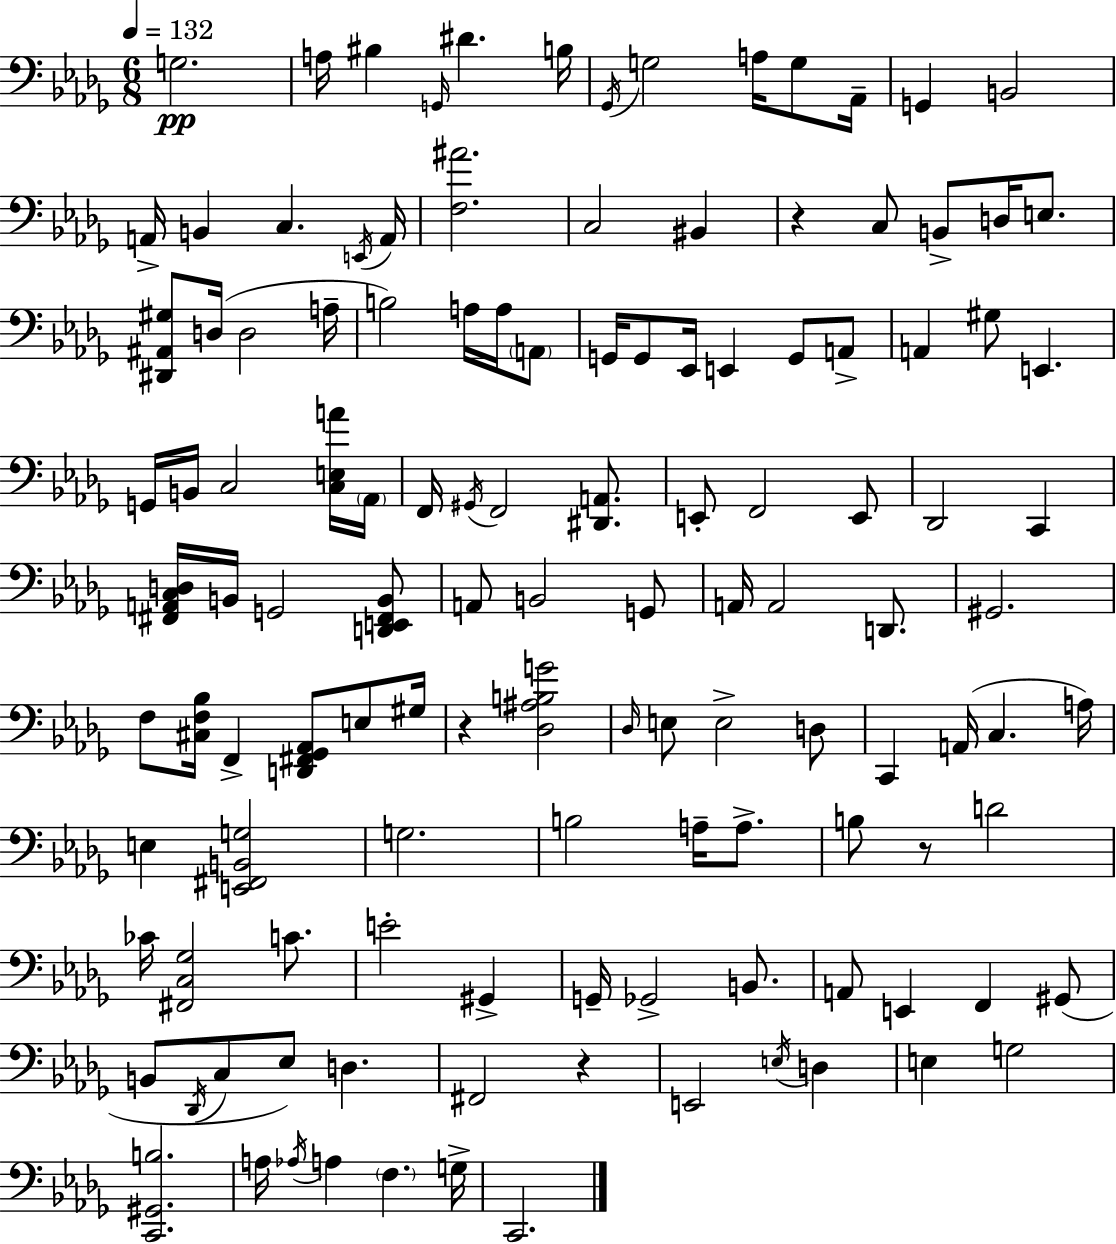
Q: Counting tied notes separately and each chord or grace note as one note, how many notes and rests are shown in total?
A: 124